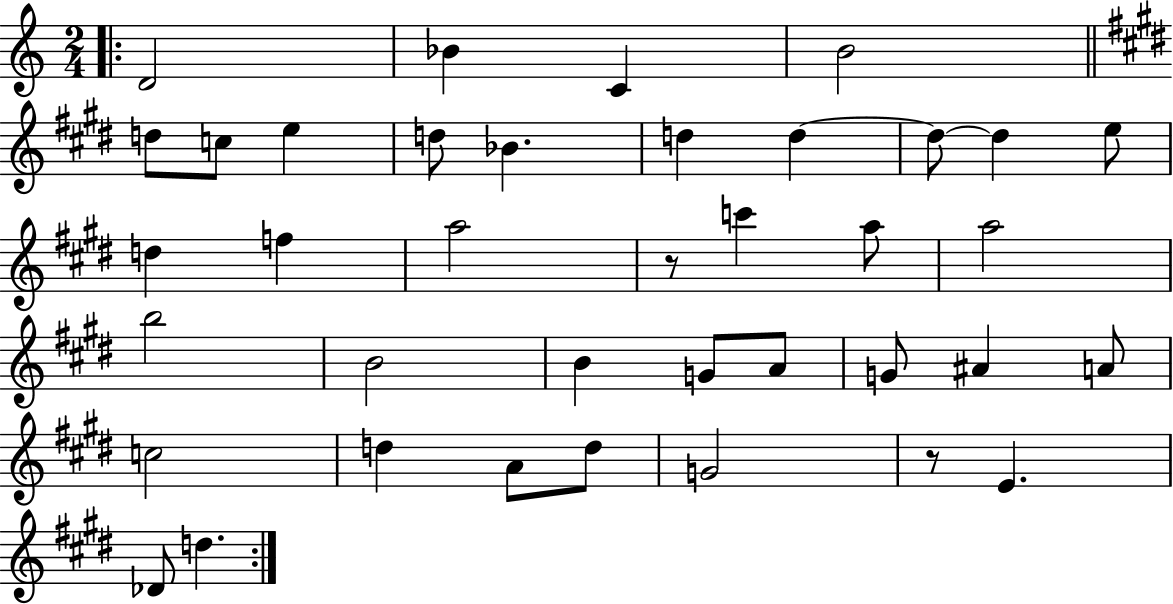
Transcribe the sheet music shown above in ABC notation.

X:1
T:
M:2/4
L:1/8
K:C
|: D4 | _B2 C2 | B4 ||
K:E
=d =c e2 | =d _B3 | =d2 =d2- | =d- =d2 e |
=d2 =f2 | a4 | z =c'2 a | a4 |
b4 | B4 | B2 =G A | =G ^A2 =A |
=c4 | =d2 A =d | =G4 | z E3 |
_D =d3 :|